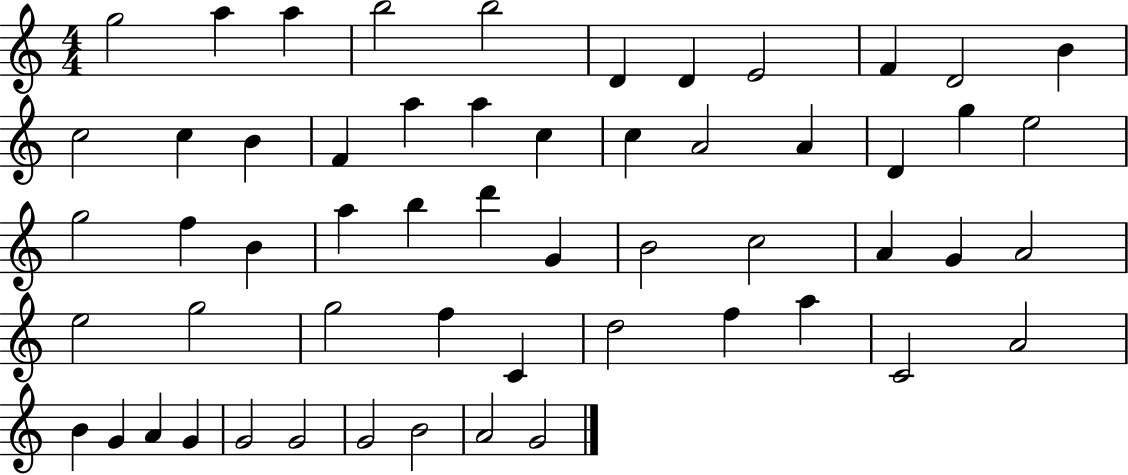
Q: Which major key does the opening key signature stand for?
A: C major